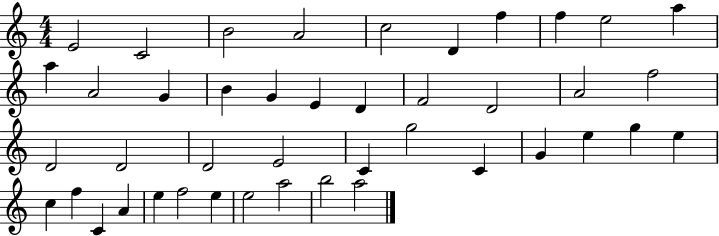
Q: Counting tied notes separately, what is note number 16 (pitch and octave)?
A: E4